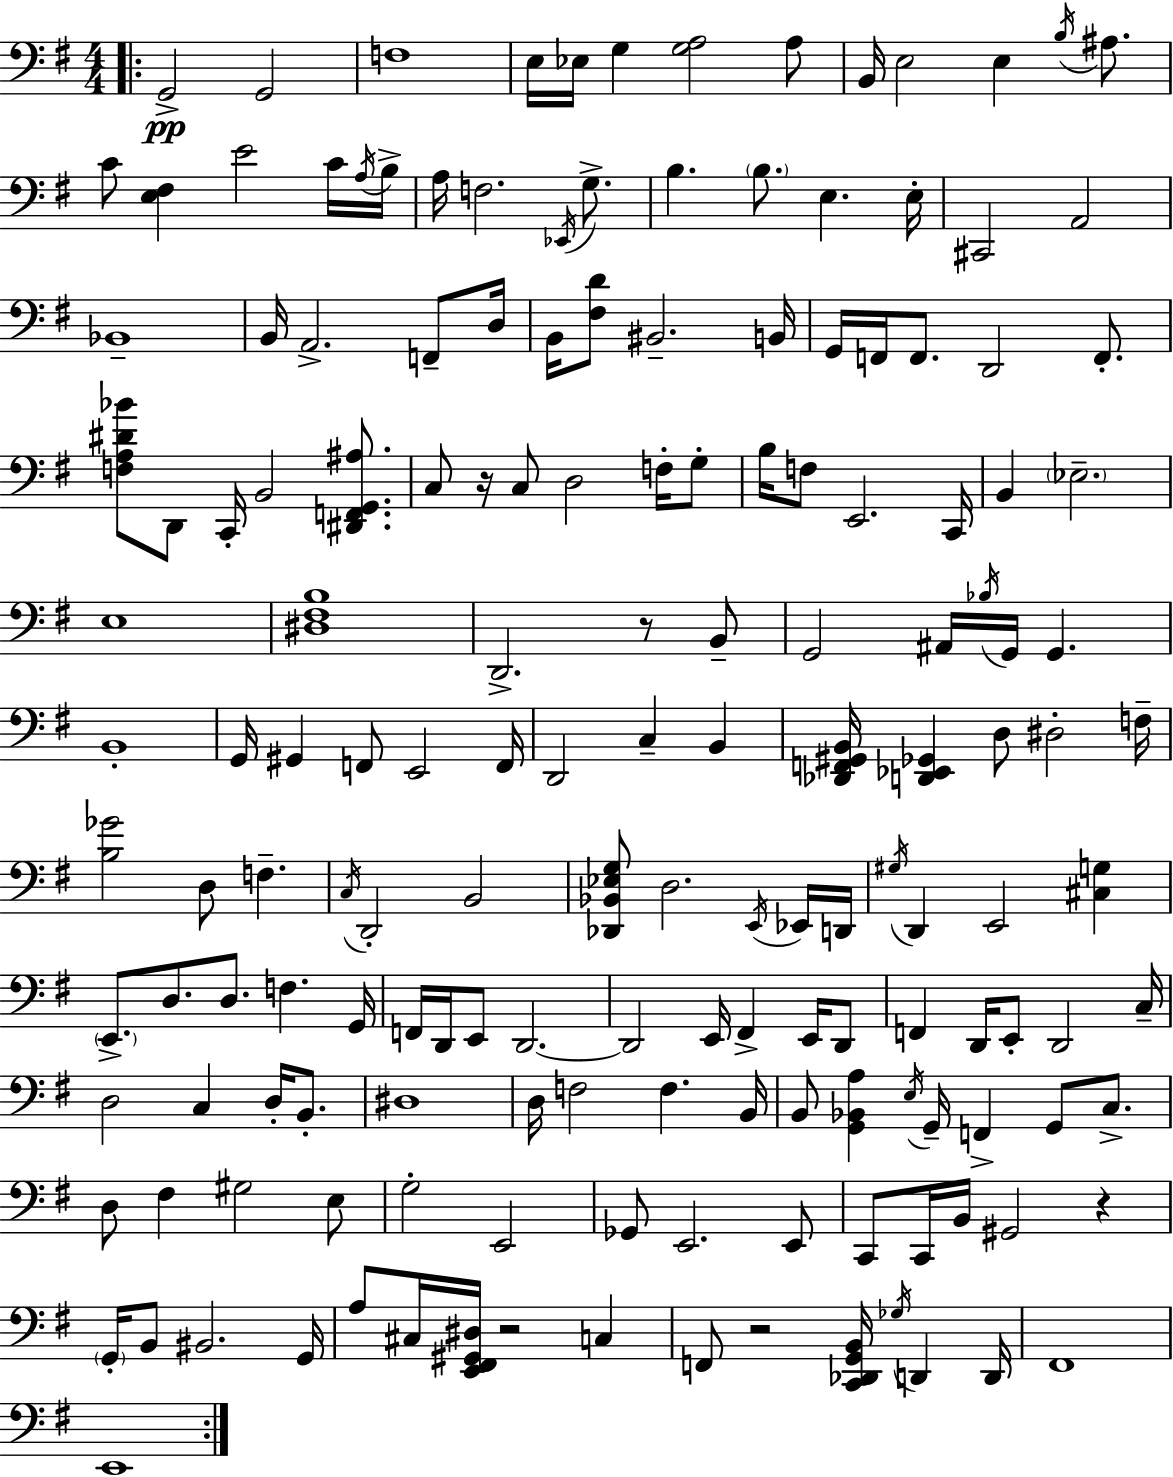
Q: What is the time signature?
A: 4/4